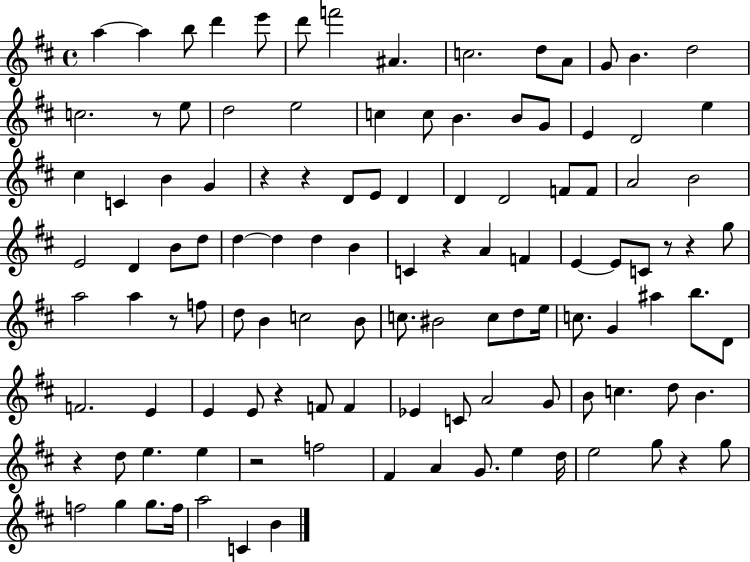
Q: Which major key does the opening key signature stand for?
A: D major